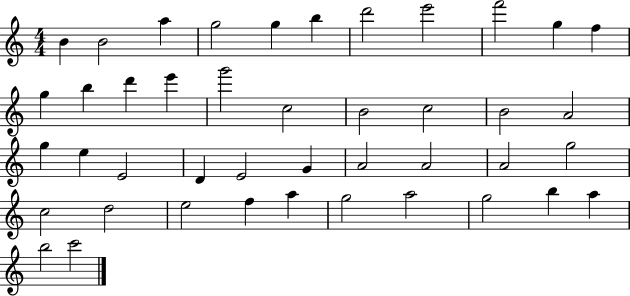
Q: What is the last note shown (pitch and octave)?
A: C6